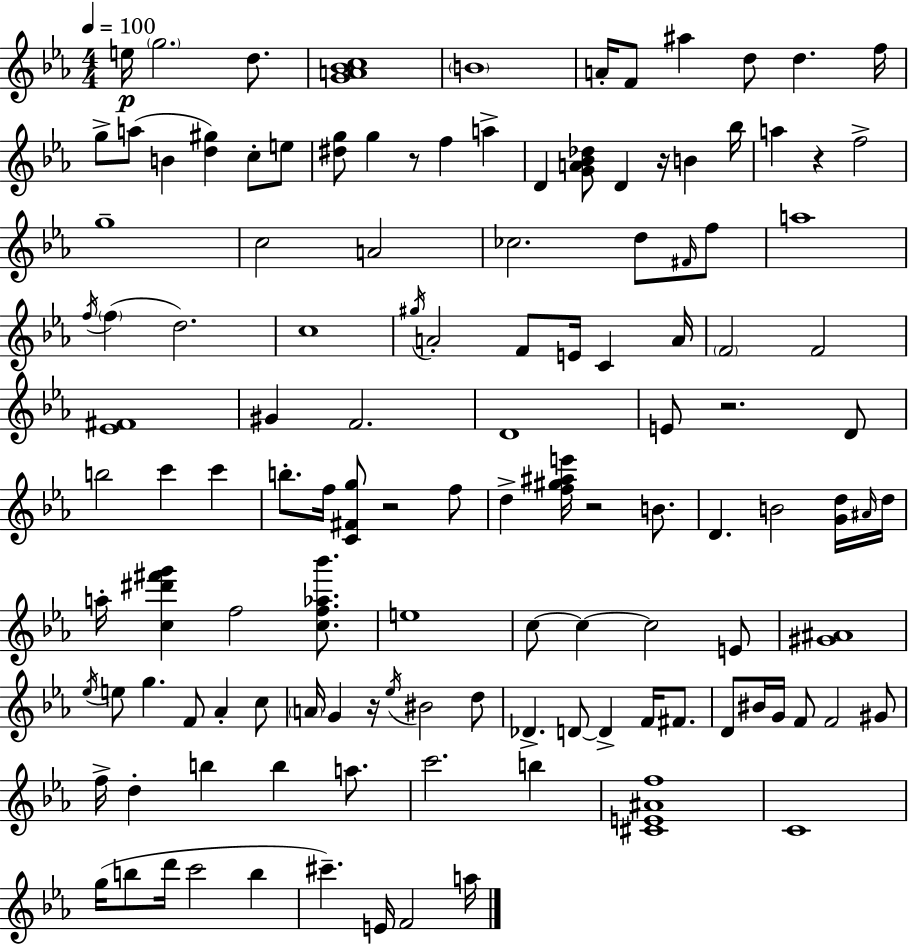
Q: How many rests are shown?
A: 7